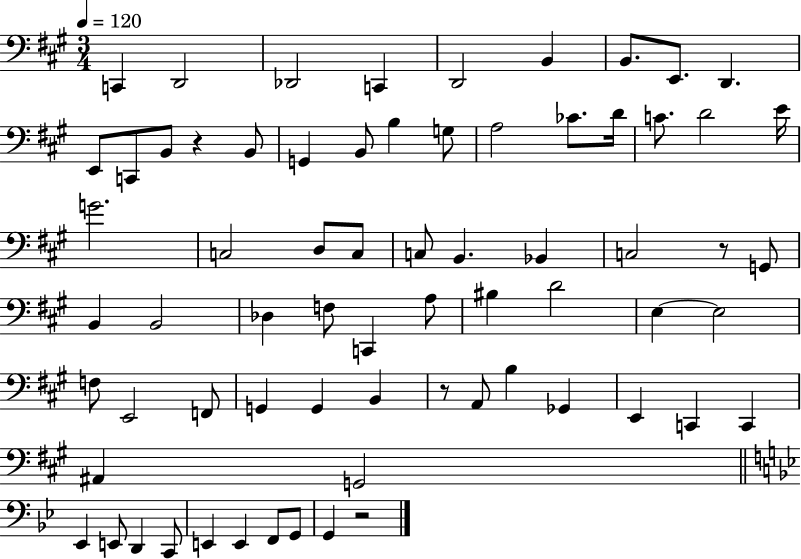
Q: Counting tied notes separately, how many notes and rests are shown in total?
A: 69